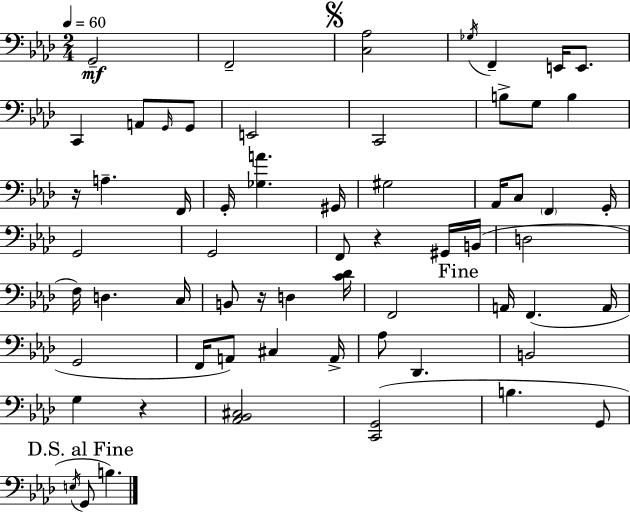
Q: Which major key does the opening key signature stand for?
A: Ab major